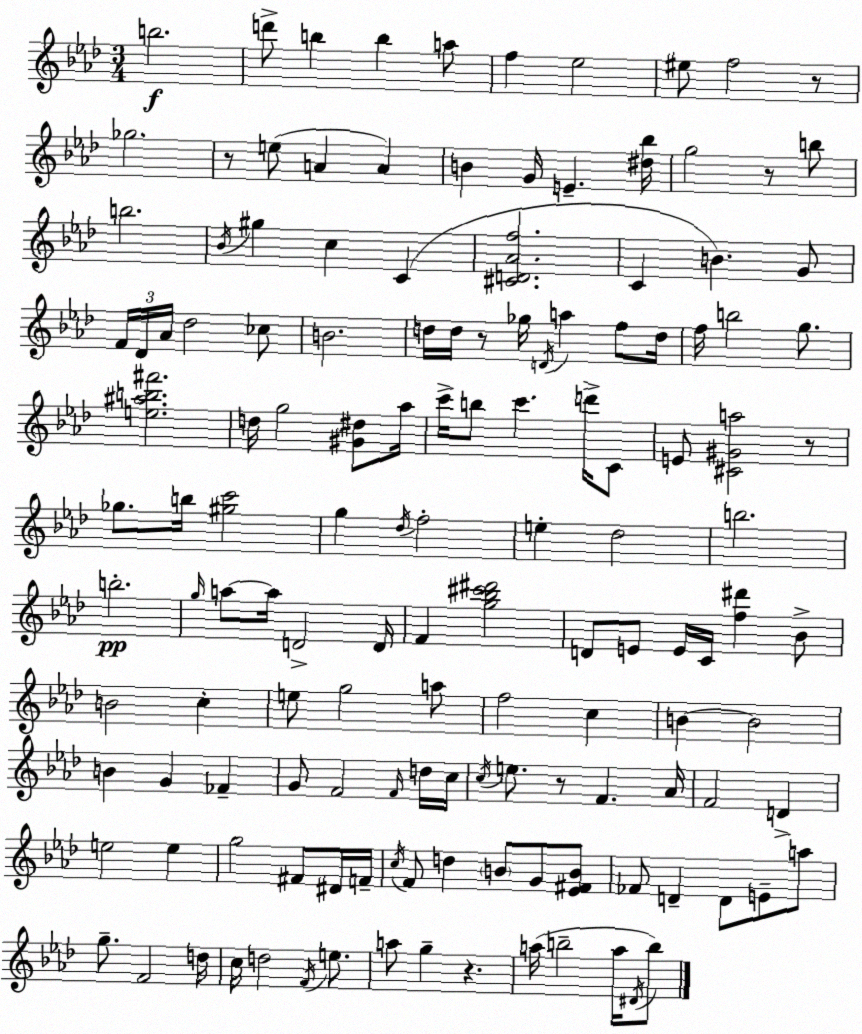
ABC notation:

X:1
T:
M:3/4
L:1/8
K:Ab
!f!=b6 | !accent!=d' =b2 =b2 =a | f2 e4 | ^e f4 z |
_g6 | z (=e =A2 =A2) | =B2 G/2 !tenuto!=E3 [^d_b]/2 | g4 z =b |
=b6 | {/B/2} ^g2 c2 (C2 | [^C=DAf]6 | C2 =B3) G |
(3F/2 D/2 A/2 d4 _c | =B6 | =d/2 =d/2 z _g/2 {/=D/2} =a2 f =d/2 | f/2 =b4 g3/2 |
[=e^a=b^f']6 | =d/2 g4 [^G^d] a/2 | !accent!c'/2 =b c'3 !accent!=d'/2 C | =E [^C^G=a]4 z |
_g3/2 =b/2 [^gc']4 | g2 {/d/2} .f4 | .=e2 d4 | =b6 |
!pp!.=b6 | {g/2} =a- =a/2 !accent!=D4 =D/2 | F2 [gb^c'^d']4 | =D =E =E/2 C/2 [f^d']2 !accent!B |
=B4 .c2 | =e g4 =a | f4 c2 | =B2- =B4 |
=B2 G2 !tenuto!_F2 | G F4 {F/2} =d/2 c/2 | {/c/2} =e3/2 z F3 A/2 | F4 !accent!=D2 |
=e4 =e2 | g4 ^F ^D/2 !tenuto!=F/2 | {/c/2} F =d2 =B G [E^F=B] | _F !tenuto!=D2 =D !tenuto!=E =a |
!tenuto!g3/2 F4 =d/2 | c/2 =d4 {/F/2} =e3/2 | =a !tenuto!g2 z3 | (=a/2 !tenuto!=b4 =a/2 {/^D/2} =b) |]